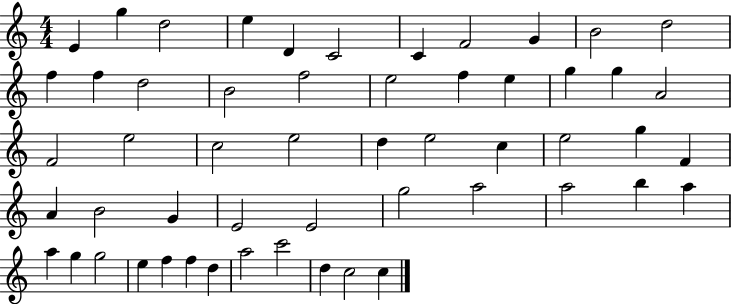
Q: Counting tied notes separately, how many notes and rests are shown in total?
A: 54